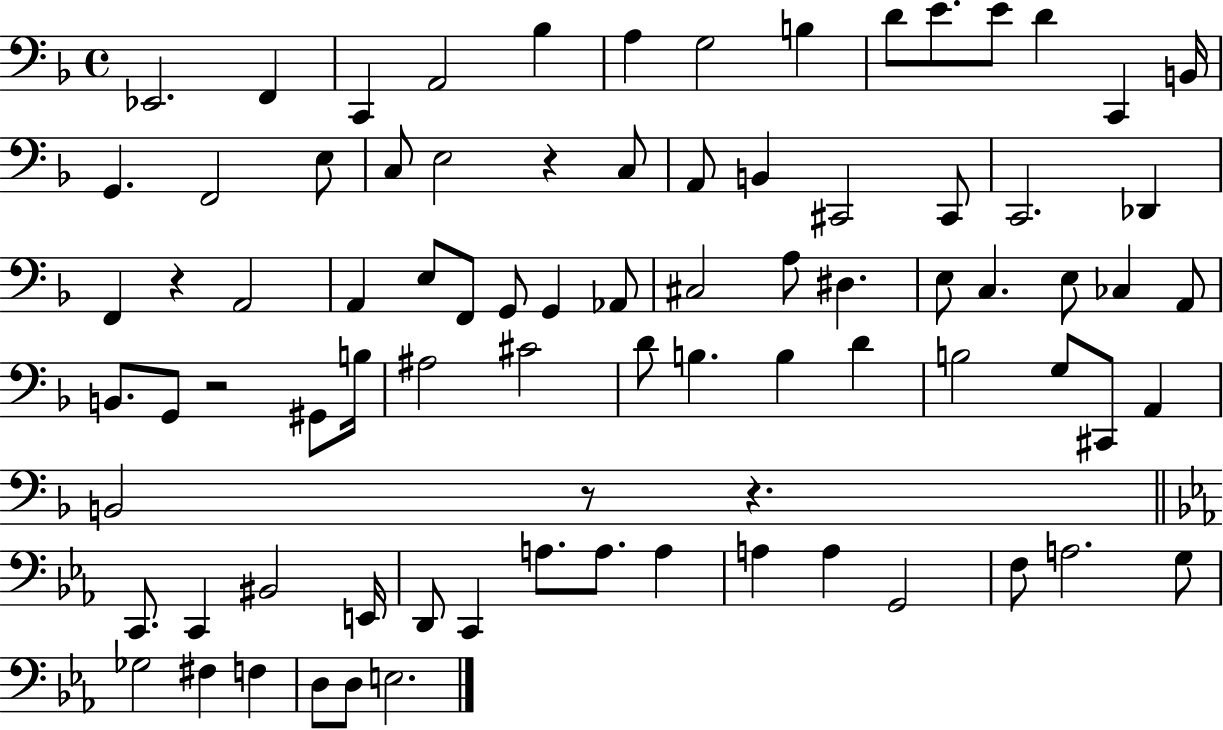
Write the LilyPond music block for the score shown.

{
  \clef bass
  \time 4/4
  \defaultTimeSignature
  \key f \major
  ees,2. f,4 | c,4 a,2 bes4 | a4 g2 b4 | d'8 e'8. e'8 d'4 c,4 b,16 | \break g,4. f,2 e8 | c8 e2 r4 c8 | a,8 b,4 cis,2 cis,8 | c,2. des,4 | \break f,4 r4 a,2 | a,4 e8 f,8 g,8 g,4 aes,8 | cis2 a8 dis4. | e8 c4. e8 ces4 a,8 | \break b,8. g,8 r2 gis,8 b16 | ais2 cis'2 | d'8 b4. b4 d'4 | b2 g8 cis,8 a,4 | \break b,2 r8 r4. | \bar "||" \break \key c \minor c,8. c,4 bis,2 e,16 | d,8 c,4 a8. a8. a4 | a4 a4 g,2 | f8 a2. g8 | \break ges2 fis4 f4 | d8 d8 e2. | \bar "|."
}